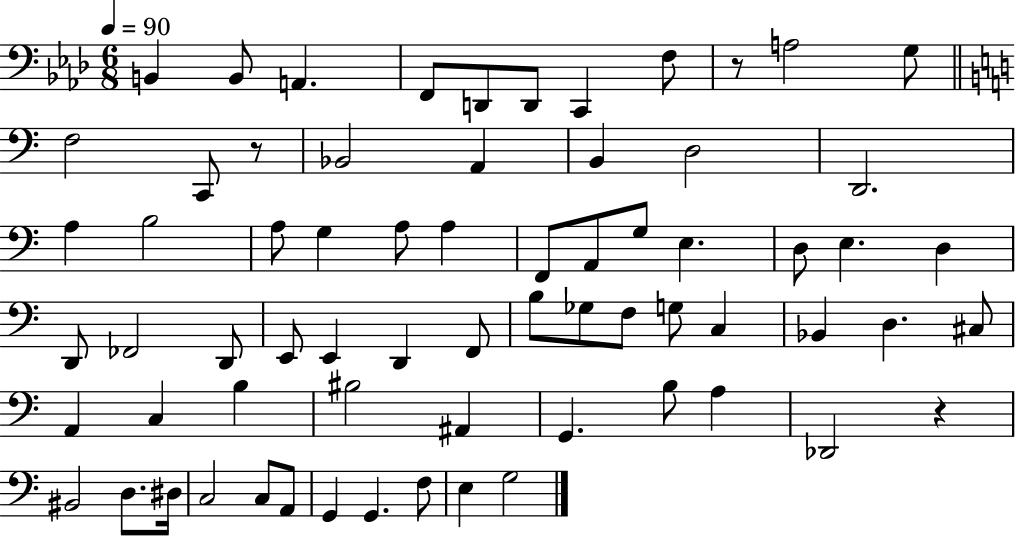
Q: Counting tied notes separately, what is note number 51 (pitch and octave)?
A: G2